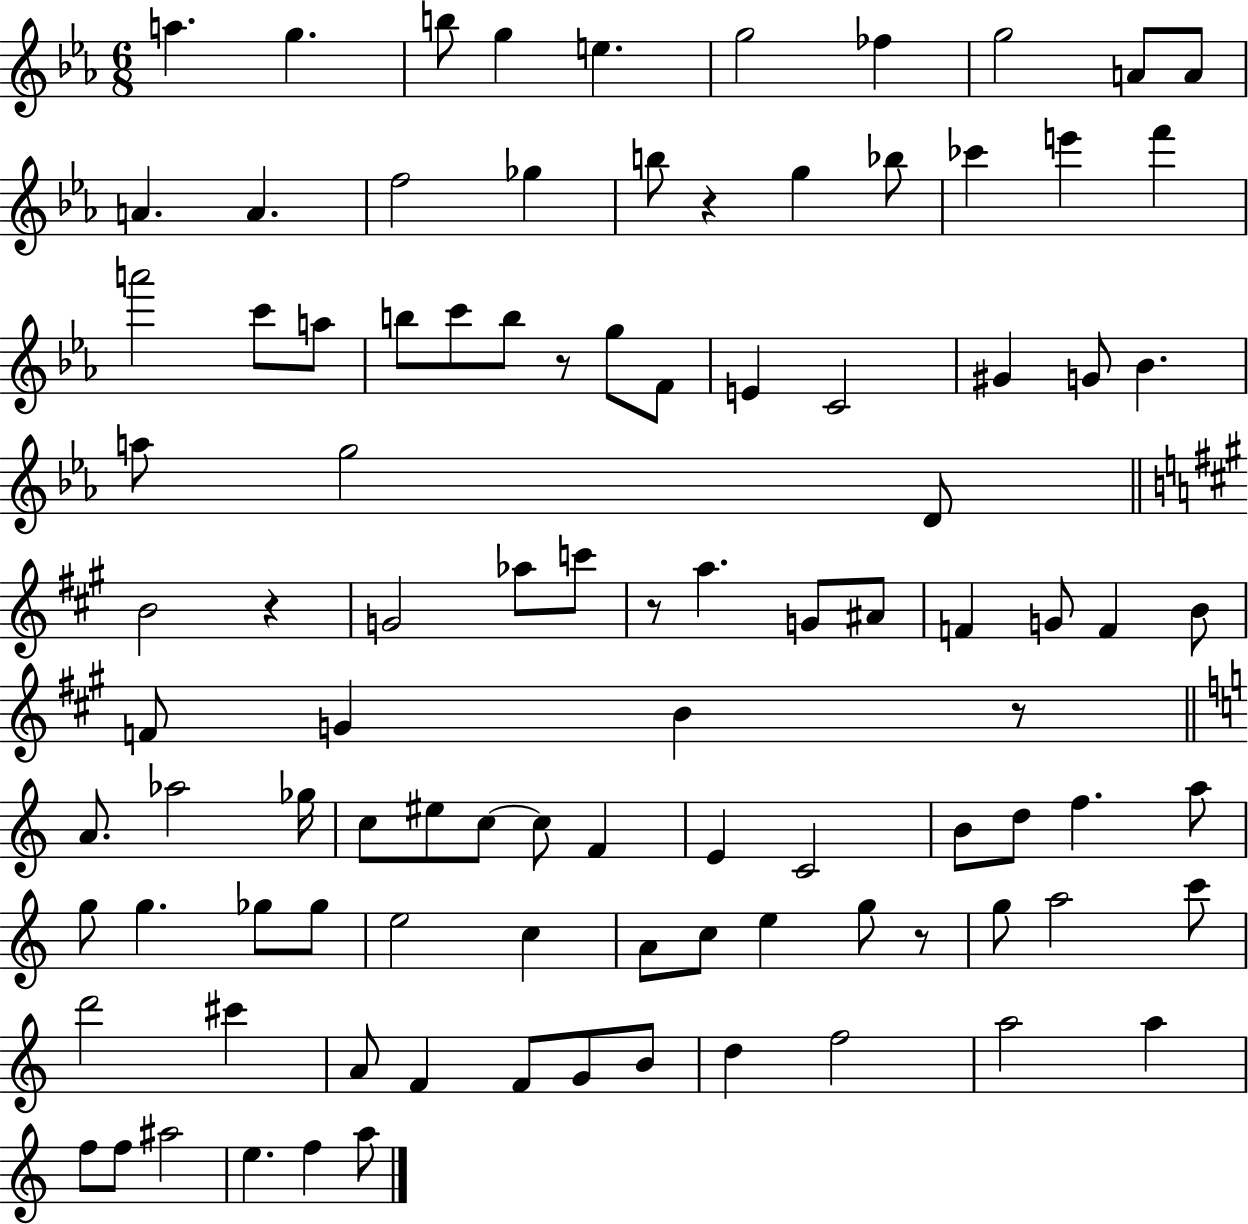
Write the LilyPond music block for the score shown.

{
  \clef treble
  \numericTimeSignature
  \time 6/8
  \key ees \major
  a''4. g''4. | b''8 g''4 e''4. | g''2 fes''4 | g''2 a'8 a'8 | \break a'4. a'4. | f''2 ges''4 | b''8 r4 g''4 bes''8 | ces'''4 e'''4 f'''4 | \break a'''2 c'''8 a''8 | b''8 c'''8 b''8 r8 g''8 f'8 | e'4 c'2 | gis'4 g'8 bes'4. | \break a''8 g''2 d'8 | \bar "||" \break \key a \major b'2 r4 | g'2 aes''8 c'''8 | r8 a''4. g'8 ais'8 | f'4 g'8 f'4 b'8 | \break f'8 g'4 b'4 r8 | \bar "||" \break \key a \minor a'8. aes''2 ges''16 | c''8 eis''8 c''8~ c''8 f'4 | e'4 c'2 | b'8 d''8 f''4. a''8 | \break g''8 g''4. ges''8 ges''8 | e''2 c''4 | a'8 c''8 e''4 g''8 r8 | g''8 a''2 c'''8 | \break d'''2 cis'''4 | a'8 f'4 f'8 g'8 b'8 | d''4 f''2 | a''2 a''4 | \break f''8 f''8 ais''2 | e''4. f''4 a''8 | \bar "|."
}